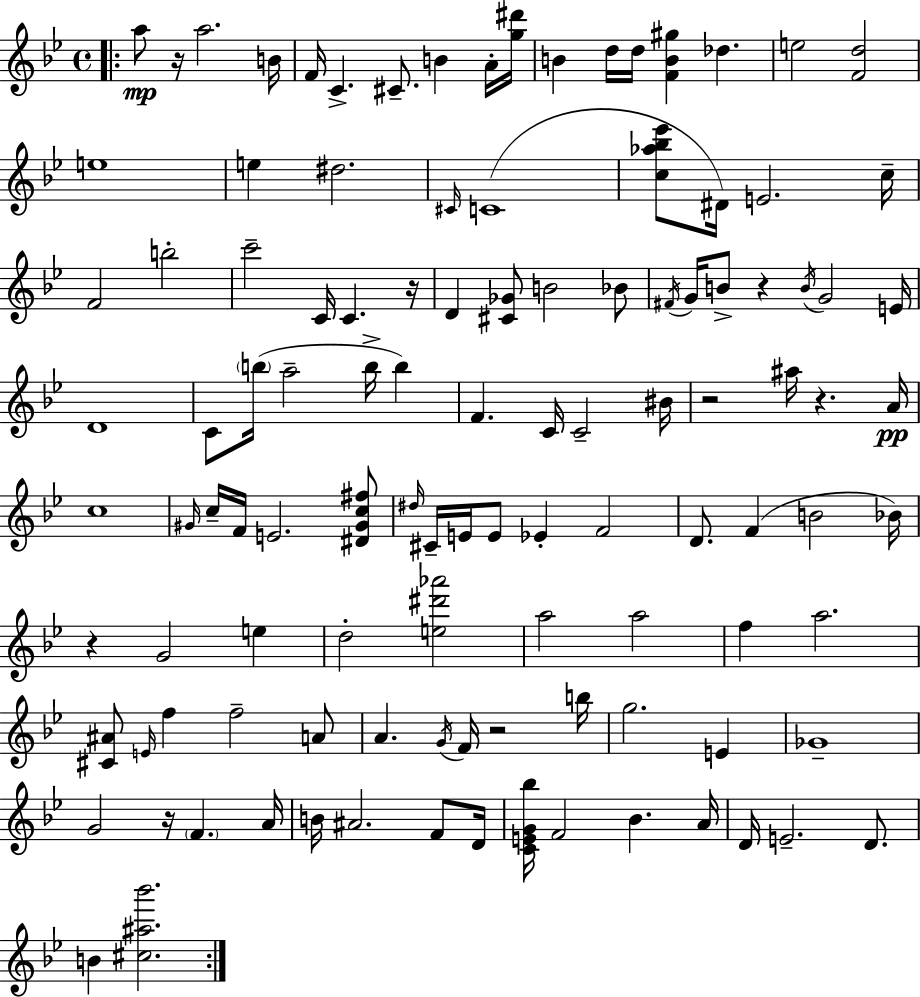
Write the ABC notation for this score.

X:1
T:
M:C
L:1/8
K:Bb
|: !mp!a z/2 a6 =B/2 | F/2 !accent!C3 !tenuto!^C3/2 =B2 .A/2 [g^d']/2 | =B2 d/2 d/2 [F=B^g]2 _d3 | =e4 [Fd]4 |
=e8 | =e2 ^d6 | {^C/2} (=C8 | [c_abe'] ^D/2) =E6 !tenuto!c/2 |
F4 .=b4 | !tenuto!c'4 C/2 C3 z/2 | D2 [^C_G] =B4 _B | {/^F/2} G/2 !accent!=B z2 {/=B/2} G4 =E/2 |
D8 | C (=b/2 !tenuto!a4 !accent!=b/2 =b2) | F3 C/2 !tenuto!C4 ^B/2 | z4 ^a/2 z3 !pp!=A/2 |
c8 | {^G/2} !tenuto!c/2 F/2 =E6 [^D^Gc^f] | {^d/2} !tenuto!^C/2 =E/2 =E ._E2 F4 | D3/2 (F2 =B4 _B/2) |
z2 G4 =e2 | .d4 [=e^d'_a']4 | a4 a4 | f2 a6 |
[^C^A] {=E/2} f2 !tenuto!f4 =A | A3 {/G/2} F/2 z4 =b/2 | g6 =E2 | !tenuto!_G8 |
G4 z/2 F3 A/2 | =B/2 ^A6 F D/2 | [C=EGb]/2 F4 B3 A/2 | D/2 !tenuto!=E6 D3/2 |
=B2 [^c^a_b']6 :|